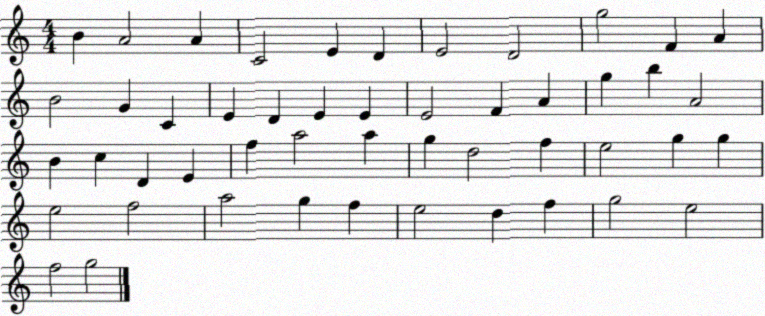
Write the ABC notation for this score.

X:1
T:
M:4/4
L:1/8
K:C
B2 A4 A2 | C4 E2 D2 | E4 D4 | g4 F2 A2 |
B4 G2 C2 | E2 D2 E2 E2 | E4 F2 A2 | g2 b2 A4 |
B2 c2 D2 E2 | f2 a4 a2 | g2 d4 f2 | e4 g2 g2 |
e4 f4 | a4 g2 f2 | e4 d2 f2 | g4 e4 |
f4 g4 |]